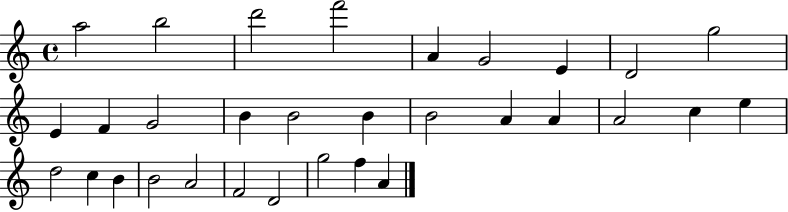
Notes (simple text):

A5/h B5/h D6/h F6/h A4/q G4/h E4/q D4/h G5/h E4/q F4/q G4/h B4/q B4/h B4/q B4/h A4/q A4/q A4/h C5/q E5/q D5/h C5/q B4/q B4/h A4/h F4/h D4/h G5/h F5/q A4/q